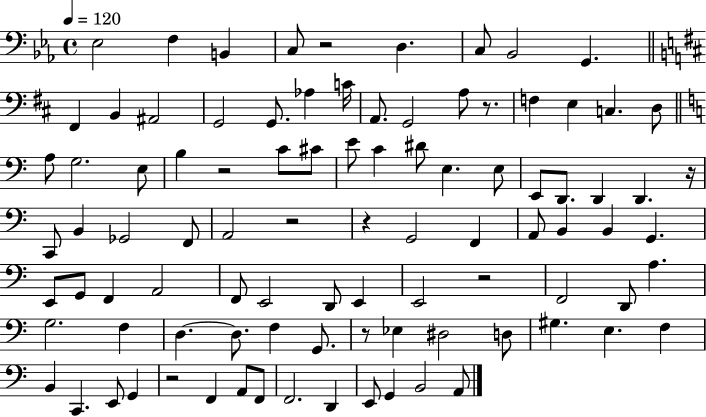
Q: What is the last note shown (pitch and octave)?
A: A2